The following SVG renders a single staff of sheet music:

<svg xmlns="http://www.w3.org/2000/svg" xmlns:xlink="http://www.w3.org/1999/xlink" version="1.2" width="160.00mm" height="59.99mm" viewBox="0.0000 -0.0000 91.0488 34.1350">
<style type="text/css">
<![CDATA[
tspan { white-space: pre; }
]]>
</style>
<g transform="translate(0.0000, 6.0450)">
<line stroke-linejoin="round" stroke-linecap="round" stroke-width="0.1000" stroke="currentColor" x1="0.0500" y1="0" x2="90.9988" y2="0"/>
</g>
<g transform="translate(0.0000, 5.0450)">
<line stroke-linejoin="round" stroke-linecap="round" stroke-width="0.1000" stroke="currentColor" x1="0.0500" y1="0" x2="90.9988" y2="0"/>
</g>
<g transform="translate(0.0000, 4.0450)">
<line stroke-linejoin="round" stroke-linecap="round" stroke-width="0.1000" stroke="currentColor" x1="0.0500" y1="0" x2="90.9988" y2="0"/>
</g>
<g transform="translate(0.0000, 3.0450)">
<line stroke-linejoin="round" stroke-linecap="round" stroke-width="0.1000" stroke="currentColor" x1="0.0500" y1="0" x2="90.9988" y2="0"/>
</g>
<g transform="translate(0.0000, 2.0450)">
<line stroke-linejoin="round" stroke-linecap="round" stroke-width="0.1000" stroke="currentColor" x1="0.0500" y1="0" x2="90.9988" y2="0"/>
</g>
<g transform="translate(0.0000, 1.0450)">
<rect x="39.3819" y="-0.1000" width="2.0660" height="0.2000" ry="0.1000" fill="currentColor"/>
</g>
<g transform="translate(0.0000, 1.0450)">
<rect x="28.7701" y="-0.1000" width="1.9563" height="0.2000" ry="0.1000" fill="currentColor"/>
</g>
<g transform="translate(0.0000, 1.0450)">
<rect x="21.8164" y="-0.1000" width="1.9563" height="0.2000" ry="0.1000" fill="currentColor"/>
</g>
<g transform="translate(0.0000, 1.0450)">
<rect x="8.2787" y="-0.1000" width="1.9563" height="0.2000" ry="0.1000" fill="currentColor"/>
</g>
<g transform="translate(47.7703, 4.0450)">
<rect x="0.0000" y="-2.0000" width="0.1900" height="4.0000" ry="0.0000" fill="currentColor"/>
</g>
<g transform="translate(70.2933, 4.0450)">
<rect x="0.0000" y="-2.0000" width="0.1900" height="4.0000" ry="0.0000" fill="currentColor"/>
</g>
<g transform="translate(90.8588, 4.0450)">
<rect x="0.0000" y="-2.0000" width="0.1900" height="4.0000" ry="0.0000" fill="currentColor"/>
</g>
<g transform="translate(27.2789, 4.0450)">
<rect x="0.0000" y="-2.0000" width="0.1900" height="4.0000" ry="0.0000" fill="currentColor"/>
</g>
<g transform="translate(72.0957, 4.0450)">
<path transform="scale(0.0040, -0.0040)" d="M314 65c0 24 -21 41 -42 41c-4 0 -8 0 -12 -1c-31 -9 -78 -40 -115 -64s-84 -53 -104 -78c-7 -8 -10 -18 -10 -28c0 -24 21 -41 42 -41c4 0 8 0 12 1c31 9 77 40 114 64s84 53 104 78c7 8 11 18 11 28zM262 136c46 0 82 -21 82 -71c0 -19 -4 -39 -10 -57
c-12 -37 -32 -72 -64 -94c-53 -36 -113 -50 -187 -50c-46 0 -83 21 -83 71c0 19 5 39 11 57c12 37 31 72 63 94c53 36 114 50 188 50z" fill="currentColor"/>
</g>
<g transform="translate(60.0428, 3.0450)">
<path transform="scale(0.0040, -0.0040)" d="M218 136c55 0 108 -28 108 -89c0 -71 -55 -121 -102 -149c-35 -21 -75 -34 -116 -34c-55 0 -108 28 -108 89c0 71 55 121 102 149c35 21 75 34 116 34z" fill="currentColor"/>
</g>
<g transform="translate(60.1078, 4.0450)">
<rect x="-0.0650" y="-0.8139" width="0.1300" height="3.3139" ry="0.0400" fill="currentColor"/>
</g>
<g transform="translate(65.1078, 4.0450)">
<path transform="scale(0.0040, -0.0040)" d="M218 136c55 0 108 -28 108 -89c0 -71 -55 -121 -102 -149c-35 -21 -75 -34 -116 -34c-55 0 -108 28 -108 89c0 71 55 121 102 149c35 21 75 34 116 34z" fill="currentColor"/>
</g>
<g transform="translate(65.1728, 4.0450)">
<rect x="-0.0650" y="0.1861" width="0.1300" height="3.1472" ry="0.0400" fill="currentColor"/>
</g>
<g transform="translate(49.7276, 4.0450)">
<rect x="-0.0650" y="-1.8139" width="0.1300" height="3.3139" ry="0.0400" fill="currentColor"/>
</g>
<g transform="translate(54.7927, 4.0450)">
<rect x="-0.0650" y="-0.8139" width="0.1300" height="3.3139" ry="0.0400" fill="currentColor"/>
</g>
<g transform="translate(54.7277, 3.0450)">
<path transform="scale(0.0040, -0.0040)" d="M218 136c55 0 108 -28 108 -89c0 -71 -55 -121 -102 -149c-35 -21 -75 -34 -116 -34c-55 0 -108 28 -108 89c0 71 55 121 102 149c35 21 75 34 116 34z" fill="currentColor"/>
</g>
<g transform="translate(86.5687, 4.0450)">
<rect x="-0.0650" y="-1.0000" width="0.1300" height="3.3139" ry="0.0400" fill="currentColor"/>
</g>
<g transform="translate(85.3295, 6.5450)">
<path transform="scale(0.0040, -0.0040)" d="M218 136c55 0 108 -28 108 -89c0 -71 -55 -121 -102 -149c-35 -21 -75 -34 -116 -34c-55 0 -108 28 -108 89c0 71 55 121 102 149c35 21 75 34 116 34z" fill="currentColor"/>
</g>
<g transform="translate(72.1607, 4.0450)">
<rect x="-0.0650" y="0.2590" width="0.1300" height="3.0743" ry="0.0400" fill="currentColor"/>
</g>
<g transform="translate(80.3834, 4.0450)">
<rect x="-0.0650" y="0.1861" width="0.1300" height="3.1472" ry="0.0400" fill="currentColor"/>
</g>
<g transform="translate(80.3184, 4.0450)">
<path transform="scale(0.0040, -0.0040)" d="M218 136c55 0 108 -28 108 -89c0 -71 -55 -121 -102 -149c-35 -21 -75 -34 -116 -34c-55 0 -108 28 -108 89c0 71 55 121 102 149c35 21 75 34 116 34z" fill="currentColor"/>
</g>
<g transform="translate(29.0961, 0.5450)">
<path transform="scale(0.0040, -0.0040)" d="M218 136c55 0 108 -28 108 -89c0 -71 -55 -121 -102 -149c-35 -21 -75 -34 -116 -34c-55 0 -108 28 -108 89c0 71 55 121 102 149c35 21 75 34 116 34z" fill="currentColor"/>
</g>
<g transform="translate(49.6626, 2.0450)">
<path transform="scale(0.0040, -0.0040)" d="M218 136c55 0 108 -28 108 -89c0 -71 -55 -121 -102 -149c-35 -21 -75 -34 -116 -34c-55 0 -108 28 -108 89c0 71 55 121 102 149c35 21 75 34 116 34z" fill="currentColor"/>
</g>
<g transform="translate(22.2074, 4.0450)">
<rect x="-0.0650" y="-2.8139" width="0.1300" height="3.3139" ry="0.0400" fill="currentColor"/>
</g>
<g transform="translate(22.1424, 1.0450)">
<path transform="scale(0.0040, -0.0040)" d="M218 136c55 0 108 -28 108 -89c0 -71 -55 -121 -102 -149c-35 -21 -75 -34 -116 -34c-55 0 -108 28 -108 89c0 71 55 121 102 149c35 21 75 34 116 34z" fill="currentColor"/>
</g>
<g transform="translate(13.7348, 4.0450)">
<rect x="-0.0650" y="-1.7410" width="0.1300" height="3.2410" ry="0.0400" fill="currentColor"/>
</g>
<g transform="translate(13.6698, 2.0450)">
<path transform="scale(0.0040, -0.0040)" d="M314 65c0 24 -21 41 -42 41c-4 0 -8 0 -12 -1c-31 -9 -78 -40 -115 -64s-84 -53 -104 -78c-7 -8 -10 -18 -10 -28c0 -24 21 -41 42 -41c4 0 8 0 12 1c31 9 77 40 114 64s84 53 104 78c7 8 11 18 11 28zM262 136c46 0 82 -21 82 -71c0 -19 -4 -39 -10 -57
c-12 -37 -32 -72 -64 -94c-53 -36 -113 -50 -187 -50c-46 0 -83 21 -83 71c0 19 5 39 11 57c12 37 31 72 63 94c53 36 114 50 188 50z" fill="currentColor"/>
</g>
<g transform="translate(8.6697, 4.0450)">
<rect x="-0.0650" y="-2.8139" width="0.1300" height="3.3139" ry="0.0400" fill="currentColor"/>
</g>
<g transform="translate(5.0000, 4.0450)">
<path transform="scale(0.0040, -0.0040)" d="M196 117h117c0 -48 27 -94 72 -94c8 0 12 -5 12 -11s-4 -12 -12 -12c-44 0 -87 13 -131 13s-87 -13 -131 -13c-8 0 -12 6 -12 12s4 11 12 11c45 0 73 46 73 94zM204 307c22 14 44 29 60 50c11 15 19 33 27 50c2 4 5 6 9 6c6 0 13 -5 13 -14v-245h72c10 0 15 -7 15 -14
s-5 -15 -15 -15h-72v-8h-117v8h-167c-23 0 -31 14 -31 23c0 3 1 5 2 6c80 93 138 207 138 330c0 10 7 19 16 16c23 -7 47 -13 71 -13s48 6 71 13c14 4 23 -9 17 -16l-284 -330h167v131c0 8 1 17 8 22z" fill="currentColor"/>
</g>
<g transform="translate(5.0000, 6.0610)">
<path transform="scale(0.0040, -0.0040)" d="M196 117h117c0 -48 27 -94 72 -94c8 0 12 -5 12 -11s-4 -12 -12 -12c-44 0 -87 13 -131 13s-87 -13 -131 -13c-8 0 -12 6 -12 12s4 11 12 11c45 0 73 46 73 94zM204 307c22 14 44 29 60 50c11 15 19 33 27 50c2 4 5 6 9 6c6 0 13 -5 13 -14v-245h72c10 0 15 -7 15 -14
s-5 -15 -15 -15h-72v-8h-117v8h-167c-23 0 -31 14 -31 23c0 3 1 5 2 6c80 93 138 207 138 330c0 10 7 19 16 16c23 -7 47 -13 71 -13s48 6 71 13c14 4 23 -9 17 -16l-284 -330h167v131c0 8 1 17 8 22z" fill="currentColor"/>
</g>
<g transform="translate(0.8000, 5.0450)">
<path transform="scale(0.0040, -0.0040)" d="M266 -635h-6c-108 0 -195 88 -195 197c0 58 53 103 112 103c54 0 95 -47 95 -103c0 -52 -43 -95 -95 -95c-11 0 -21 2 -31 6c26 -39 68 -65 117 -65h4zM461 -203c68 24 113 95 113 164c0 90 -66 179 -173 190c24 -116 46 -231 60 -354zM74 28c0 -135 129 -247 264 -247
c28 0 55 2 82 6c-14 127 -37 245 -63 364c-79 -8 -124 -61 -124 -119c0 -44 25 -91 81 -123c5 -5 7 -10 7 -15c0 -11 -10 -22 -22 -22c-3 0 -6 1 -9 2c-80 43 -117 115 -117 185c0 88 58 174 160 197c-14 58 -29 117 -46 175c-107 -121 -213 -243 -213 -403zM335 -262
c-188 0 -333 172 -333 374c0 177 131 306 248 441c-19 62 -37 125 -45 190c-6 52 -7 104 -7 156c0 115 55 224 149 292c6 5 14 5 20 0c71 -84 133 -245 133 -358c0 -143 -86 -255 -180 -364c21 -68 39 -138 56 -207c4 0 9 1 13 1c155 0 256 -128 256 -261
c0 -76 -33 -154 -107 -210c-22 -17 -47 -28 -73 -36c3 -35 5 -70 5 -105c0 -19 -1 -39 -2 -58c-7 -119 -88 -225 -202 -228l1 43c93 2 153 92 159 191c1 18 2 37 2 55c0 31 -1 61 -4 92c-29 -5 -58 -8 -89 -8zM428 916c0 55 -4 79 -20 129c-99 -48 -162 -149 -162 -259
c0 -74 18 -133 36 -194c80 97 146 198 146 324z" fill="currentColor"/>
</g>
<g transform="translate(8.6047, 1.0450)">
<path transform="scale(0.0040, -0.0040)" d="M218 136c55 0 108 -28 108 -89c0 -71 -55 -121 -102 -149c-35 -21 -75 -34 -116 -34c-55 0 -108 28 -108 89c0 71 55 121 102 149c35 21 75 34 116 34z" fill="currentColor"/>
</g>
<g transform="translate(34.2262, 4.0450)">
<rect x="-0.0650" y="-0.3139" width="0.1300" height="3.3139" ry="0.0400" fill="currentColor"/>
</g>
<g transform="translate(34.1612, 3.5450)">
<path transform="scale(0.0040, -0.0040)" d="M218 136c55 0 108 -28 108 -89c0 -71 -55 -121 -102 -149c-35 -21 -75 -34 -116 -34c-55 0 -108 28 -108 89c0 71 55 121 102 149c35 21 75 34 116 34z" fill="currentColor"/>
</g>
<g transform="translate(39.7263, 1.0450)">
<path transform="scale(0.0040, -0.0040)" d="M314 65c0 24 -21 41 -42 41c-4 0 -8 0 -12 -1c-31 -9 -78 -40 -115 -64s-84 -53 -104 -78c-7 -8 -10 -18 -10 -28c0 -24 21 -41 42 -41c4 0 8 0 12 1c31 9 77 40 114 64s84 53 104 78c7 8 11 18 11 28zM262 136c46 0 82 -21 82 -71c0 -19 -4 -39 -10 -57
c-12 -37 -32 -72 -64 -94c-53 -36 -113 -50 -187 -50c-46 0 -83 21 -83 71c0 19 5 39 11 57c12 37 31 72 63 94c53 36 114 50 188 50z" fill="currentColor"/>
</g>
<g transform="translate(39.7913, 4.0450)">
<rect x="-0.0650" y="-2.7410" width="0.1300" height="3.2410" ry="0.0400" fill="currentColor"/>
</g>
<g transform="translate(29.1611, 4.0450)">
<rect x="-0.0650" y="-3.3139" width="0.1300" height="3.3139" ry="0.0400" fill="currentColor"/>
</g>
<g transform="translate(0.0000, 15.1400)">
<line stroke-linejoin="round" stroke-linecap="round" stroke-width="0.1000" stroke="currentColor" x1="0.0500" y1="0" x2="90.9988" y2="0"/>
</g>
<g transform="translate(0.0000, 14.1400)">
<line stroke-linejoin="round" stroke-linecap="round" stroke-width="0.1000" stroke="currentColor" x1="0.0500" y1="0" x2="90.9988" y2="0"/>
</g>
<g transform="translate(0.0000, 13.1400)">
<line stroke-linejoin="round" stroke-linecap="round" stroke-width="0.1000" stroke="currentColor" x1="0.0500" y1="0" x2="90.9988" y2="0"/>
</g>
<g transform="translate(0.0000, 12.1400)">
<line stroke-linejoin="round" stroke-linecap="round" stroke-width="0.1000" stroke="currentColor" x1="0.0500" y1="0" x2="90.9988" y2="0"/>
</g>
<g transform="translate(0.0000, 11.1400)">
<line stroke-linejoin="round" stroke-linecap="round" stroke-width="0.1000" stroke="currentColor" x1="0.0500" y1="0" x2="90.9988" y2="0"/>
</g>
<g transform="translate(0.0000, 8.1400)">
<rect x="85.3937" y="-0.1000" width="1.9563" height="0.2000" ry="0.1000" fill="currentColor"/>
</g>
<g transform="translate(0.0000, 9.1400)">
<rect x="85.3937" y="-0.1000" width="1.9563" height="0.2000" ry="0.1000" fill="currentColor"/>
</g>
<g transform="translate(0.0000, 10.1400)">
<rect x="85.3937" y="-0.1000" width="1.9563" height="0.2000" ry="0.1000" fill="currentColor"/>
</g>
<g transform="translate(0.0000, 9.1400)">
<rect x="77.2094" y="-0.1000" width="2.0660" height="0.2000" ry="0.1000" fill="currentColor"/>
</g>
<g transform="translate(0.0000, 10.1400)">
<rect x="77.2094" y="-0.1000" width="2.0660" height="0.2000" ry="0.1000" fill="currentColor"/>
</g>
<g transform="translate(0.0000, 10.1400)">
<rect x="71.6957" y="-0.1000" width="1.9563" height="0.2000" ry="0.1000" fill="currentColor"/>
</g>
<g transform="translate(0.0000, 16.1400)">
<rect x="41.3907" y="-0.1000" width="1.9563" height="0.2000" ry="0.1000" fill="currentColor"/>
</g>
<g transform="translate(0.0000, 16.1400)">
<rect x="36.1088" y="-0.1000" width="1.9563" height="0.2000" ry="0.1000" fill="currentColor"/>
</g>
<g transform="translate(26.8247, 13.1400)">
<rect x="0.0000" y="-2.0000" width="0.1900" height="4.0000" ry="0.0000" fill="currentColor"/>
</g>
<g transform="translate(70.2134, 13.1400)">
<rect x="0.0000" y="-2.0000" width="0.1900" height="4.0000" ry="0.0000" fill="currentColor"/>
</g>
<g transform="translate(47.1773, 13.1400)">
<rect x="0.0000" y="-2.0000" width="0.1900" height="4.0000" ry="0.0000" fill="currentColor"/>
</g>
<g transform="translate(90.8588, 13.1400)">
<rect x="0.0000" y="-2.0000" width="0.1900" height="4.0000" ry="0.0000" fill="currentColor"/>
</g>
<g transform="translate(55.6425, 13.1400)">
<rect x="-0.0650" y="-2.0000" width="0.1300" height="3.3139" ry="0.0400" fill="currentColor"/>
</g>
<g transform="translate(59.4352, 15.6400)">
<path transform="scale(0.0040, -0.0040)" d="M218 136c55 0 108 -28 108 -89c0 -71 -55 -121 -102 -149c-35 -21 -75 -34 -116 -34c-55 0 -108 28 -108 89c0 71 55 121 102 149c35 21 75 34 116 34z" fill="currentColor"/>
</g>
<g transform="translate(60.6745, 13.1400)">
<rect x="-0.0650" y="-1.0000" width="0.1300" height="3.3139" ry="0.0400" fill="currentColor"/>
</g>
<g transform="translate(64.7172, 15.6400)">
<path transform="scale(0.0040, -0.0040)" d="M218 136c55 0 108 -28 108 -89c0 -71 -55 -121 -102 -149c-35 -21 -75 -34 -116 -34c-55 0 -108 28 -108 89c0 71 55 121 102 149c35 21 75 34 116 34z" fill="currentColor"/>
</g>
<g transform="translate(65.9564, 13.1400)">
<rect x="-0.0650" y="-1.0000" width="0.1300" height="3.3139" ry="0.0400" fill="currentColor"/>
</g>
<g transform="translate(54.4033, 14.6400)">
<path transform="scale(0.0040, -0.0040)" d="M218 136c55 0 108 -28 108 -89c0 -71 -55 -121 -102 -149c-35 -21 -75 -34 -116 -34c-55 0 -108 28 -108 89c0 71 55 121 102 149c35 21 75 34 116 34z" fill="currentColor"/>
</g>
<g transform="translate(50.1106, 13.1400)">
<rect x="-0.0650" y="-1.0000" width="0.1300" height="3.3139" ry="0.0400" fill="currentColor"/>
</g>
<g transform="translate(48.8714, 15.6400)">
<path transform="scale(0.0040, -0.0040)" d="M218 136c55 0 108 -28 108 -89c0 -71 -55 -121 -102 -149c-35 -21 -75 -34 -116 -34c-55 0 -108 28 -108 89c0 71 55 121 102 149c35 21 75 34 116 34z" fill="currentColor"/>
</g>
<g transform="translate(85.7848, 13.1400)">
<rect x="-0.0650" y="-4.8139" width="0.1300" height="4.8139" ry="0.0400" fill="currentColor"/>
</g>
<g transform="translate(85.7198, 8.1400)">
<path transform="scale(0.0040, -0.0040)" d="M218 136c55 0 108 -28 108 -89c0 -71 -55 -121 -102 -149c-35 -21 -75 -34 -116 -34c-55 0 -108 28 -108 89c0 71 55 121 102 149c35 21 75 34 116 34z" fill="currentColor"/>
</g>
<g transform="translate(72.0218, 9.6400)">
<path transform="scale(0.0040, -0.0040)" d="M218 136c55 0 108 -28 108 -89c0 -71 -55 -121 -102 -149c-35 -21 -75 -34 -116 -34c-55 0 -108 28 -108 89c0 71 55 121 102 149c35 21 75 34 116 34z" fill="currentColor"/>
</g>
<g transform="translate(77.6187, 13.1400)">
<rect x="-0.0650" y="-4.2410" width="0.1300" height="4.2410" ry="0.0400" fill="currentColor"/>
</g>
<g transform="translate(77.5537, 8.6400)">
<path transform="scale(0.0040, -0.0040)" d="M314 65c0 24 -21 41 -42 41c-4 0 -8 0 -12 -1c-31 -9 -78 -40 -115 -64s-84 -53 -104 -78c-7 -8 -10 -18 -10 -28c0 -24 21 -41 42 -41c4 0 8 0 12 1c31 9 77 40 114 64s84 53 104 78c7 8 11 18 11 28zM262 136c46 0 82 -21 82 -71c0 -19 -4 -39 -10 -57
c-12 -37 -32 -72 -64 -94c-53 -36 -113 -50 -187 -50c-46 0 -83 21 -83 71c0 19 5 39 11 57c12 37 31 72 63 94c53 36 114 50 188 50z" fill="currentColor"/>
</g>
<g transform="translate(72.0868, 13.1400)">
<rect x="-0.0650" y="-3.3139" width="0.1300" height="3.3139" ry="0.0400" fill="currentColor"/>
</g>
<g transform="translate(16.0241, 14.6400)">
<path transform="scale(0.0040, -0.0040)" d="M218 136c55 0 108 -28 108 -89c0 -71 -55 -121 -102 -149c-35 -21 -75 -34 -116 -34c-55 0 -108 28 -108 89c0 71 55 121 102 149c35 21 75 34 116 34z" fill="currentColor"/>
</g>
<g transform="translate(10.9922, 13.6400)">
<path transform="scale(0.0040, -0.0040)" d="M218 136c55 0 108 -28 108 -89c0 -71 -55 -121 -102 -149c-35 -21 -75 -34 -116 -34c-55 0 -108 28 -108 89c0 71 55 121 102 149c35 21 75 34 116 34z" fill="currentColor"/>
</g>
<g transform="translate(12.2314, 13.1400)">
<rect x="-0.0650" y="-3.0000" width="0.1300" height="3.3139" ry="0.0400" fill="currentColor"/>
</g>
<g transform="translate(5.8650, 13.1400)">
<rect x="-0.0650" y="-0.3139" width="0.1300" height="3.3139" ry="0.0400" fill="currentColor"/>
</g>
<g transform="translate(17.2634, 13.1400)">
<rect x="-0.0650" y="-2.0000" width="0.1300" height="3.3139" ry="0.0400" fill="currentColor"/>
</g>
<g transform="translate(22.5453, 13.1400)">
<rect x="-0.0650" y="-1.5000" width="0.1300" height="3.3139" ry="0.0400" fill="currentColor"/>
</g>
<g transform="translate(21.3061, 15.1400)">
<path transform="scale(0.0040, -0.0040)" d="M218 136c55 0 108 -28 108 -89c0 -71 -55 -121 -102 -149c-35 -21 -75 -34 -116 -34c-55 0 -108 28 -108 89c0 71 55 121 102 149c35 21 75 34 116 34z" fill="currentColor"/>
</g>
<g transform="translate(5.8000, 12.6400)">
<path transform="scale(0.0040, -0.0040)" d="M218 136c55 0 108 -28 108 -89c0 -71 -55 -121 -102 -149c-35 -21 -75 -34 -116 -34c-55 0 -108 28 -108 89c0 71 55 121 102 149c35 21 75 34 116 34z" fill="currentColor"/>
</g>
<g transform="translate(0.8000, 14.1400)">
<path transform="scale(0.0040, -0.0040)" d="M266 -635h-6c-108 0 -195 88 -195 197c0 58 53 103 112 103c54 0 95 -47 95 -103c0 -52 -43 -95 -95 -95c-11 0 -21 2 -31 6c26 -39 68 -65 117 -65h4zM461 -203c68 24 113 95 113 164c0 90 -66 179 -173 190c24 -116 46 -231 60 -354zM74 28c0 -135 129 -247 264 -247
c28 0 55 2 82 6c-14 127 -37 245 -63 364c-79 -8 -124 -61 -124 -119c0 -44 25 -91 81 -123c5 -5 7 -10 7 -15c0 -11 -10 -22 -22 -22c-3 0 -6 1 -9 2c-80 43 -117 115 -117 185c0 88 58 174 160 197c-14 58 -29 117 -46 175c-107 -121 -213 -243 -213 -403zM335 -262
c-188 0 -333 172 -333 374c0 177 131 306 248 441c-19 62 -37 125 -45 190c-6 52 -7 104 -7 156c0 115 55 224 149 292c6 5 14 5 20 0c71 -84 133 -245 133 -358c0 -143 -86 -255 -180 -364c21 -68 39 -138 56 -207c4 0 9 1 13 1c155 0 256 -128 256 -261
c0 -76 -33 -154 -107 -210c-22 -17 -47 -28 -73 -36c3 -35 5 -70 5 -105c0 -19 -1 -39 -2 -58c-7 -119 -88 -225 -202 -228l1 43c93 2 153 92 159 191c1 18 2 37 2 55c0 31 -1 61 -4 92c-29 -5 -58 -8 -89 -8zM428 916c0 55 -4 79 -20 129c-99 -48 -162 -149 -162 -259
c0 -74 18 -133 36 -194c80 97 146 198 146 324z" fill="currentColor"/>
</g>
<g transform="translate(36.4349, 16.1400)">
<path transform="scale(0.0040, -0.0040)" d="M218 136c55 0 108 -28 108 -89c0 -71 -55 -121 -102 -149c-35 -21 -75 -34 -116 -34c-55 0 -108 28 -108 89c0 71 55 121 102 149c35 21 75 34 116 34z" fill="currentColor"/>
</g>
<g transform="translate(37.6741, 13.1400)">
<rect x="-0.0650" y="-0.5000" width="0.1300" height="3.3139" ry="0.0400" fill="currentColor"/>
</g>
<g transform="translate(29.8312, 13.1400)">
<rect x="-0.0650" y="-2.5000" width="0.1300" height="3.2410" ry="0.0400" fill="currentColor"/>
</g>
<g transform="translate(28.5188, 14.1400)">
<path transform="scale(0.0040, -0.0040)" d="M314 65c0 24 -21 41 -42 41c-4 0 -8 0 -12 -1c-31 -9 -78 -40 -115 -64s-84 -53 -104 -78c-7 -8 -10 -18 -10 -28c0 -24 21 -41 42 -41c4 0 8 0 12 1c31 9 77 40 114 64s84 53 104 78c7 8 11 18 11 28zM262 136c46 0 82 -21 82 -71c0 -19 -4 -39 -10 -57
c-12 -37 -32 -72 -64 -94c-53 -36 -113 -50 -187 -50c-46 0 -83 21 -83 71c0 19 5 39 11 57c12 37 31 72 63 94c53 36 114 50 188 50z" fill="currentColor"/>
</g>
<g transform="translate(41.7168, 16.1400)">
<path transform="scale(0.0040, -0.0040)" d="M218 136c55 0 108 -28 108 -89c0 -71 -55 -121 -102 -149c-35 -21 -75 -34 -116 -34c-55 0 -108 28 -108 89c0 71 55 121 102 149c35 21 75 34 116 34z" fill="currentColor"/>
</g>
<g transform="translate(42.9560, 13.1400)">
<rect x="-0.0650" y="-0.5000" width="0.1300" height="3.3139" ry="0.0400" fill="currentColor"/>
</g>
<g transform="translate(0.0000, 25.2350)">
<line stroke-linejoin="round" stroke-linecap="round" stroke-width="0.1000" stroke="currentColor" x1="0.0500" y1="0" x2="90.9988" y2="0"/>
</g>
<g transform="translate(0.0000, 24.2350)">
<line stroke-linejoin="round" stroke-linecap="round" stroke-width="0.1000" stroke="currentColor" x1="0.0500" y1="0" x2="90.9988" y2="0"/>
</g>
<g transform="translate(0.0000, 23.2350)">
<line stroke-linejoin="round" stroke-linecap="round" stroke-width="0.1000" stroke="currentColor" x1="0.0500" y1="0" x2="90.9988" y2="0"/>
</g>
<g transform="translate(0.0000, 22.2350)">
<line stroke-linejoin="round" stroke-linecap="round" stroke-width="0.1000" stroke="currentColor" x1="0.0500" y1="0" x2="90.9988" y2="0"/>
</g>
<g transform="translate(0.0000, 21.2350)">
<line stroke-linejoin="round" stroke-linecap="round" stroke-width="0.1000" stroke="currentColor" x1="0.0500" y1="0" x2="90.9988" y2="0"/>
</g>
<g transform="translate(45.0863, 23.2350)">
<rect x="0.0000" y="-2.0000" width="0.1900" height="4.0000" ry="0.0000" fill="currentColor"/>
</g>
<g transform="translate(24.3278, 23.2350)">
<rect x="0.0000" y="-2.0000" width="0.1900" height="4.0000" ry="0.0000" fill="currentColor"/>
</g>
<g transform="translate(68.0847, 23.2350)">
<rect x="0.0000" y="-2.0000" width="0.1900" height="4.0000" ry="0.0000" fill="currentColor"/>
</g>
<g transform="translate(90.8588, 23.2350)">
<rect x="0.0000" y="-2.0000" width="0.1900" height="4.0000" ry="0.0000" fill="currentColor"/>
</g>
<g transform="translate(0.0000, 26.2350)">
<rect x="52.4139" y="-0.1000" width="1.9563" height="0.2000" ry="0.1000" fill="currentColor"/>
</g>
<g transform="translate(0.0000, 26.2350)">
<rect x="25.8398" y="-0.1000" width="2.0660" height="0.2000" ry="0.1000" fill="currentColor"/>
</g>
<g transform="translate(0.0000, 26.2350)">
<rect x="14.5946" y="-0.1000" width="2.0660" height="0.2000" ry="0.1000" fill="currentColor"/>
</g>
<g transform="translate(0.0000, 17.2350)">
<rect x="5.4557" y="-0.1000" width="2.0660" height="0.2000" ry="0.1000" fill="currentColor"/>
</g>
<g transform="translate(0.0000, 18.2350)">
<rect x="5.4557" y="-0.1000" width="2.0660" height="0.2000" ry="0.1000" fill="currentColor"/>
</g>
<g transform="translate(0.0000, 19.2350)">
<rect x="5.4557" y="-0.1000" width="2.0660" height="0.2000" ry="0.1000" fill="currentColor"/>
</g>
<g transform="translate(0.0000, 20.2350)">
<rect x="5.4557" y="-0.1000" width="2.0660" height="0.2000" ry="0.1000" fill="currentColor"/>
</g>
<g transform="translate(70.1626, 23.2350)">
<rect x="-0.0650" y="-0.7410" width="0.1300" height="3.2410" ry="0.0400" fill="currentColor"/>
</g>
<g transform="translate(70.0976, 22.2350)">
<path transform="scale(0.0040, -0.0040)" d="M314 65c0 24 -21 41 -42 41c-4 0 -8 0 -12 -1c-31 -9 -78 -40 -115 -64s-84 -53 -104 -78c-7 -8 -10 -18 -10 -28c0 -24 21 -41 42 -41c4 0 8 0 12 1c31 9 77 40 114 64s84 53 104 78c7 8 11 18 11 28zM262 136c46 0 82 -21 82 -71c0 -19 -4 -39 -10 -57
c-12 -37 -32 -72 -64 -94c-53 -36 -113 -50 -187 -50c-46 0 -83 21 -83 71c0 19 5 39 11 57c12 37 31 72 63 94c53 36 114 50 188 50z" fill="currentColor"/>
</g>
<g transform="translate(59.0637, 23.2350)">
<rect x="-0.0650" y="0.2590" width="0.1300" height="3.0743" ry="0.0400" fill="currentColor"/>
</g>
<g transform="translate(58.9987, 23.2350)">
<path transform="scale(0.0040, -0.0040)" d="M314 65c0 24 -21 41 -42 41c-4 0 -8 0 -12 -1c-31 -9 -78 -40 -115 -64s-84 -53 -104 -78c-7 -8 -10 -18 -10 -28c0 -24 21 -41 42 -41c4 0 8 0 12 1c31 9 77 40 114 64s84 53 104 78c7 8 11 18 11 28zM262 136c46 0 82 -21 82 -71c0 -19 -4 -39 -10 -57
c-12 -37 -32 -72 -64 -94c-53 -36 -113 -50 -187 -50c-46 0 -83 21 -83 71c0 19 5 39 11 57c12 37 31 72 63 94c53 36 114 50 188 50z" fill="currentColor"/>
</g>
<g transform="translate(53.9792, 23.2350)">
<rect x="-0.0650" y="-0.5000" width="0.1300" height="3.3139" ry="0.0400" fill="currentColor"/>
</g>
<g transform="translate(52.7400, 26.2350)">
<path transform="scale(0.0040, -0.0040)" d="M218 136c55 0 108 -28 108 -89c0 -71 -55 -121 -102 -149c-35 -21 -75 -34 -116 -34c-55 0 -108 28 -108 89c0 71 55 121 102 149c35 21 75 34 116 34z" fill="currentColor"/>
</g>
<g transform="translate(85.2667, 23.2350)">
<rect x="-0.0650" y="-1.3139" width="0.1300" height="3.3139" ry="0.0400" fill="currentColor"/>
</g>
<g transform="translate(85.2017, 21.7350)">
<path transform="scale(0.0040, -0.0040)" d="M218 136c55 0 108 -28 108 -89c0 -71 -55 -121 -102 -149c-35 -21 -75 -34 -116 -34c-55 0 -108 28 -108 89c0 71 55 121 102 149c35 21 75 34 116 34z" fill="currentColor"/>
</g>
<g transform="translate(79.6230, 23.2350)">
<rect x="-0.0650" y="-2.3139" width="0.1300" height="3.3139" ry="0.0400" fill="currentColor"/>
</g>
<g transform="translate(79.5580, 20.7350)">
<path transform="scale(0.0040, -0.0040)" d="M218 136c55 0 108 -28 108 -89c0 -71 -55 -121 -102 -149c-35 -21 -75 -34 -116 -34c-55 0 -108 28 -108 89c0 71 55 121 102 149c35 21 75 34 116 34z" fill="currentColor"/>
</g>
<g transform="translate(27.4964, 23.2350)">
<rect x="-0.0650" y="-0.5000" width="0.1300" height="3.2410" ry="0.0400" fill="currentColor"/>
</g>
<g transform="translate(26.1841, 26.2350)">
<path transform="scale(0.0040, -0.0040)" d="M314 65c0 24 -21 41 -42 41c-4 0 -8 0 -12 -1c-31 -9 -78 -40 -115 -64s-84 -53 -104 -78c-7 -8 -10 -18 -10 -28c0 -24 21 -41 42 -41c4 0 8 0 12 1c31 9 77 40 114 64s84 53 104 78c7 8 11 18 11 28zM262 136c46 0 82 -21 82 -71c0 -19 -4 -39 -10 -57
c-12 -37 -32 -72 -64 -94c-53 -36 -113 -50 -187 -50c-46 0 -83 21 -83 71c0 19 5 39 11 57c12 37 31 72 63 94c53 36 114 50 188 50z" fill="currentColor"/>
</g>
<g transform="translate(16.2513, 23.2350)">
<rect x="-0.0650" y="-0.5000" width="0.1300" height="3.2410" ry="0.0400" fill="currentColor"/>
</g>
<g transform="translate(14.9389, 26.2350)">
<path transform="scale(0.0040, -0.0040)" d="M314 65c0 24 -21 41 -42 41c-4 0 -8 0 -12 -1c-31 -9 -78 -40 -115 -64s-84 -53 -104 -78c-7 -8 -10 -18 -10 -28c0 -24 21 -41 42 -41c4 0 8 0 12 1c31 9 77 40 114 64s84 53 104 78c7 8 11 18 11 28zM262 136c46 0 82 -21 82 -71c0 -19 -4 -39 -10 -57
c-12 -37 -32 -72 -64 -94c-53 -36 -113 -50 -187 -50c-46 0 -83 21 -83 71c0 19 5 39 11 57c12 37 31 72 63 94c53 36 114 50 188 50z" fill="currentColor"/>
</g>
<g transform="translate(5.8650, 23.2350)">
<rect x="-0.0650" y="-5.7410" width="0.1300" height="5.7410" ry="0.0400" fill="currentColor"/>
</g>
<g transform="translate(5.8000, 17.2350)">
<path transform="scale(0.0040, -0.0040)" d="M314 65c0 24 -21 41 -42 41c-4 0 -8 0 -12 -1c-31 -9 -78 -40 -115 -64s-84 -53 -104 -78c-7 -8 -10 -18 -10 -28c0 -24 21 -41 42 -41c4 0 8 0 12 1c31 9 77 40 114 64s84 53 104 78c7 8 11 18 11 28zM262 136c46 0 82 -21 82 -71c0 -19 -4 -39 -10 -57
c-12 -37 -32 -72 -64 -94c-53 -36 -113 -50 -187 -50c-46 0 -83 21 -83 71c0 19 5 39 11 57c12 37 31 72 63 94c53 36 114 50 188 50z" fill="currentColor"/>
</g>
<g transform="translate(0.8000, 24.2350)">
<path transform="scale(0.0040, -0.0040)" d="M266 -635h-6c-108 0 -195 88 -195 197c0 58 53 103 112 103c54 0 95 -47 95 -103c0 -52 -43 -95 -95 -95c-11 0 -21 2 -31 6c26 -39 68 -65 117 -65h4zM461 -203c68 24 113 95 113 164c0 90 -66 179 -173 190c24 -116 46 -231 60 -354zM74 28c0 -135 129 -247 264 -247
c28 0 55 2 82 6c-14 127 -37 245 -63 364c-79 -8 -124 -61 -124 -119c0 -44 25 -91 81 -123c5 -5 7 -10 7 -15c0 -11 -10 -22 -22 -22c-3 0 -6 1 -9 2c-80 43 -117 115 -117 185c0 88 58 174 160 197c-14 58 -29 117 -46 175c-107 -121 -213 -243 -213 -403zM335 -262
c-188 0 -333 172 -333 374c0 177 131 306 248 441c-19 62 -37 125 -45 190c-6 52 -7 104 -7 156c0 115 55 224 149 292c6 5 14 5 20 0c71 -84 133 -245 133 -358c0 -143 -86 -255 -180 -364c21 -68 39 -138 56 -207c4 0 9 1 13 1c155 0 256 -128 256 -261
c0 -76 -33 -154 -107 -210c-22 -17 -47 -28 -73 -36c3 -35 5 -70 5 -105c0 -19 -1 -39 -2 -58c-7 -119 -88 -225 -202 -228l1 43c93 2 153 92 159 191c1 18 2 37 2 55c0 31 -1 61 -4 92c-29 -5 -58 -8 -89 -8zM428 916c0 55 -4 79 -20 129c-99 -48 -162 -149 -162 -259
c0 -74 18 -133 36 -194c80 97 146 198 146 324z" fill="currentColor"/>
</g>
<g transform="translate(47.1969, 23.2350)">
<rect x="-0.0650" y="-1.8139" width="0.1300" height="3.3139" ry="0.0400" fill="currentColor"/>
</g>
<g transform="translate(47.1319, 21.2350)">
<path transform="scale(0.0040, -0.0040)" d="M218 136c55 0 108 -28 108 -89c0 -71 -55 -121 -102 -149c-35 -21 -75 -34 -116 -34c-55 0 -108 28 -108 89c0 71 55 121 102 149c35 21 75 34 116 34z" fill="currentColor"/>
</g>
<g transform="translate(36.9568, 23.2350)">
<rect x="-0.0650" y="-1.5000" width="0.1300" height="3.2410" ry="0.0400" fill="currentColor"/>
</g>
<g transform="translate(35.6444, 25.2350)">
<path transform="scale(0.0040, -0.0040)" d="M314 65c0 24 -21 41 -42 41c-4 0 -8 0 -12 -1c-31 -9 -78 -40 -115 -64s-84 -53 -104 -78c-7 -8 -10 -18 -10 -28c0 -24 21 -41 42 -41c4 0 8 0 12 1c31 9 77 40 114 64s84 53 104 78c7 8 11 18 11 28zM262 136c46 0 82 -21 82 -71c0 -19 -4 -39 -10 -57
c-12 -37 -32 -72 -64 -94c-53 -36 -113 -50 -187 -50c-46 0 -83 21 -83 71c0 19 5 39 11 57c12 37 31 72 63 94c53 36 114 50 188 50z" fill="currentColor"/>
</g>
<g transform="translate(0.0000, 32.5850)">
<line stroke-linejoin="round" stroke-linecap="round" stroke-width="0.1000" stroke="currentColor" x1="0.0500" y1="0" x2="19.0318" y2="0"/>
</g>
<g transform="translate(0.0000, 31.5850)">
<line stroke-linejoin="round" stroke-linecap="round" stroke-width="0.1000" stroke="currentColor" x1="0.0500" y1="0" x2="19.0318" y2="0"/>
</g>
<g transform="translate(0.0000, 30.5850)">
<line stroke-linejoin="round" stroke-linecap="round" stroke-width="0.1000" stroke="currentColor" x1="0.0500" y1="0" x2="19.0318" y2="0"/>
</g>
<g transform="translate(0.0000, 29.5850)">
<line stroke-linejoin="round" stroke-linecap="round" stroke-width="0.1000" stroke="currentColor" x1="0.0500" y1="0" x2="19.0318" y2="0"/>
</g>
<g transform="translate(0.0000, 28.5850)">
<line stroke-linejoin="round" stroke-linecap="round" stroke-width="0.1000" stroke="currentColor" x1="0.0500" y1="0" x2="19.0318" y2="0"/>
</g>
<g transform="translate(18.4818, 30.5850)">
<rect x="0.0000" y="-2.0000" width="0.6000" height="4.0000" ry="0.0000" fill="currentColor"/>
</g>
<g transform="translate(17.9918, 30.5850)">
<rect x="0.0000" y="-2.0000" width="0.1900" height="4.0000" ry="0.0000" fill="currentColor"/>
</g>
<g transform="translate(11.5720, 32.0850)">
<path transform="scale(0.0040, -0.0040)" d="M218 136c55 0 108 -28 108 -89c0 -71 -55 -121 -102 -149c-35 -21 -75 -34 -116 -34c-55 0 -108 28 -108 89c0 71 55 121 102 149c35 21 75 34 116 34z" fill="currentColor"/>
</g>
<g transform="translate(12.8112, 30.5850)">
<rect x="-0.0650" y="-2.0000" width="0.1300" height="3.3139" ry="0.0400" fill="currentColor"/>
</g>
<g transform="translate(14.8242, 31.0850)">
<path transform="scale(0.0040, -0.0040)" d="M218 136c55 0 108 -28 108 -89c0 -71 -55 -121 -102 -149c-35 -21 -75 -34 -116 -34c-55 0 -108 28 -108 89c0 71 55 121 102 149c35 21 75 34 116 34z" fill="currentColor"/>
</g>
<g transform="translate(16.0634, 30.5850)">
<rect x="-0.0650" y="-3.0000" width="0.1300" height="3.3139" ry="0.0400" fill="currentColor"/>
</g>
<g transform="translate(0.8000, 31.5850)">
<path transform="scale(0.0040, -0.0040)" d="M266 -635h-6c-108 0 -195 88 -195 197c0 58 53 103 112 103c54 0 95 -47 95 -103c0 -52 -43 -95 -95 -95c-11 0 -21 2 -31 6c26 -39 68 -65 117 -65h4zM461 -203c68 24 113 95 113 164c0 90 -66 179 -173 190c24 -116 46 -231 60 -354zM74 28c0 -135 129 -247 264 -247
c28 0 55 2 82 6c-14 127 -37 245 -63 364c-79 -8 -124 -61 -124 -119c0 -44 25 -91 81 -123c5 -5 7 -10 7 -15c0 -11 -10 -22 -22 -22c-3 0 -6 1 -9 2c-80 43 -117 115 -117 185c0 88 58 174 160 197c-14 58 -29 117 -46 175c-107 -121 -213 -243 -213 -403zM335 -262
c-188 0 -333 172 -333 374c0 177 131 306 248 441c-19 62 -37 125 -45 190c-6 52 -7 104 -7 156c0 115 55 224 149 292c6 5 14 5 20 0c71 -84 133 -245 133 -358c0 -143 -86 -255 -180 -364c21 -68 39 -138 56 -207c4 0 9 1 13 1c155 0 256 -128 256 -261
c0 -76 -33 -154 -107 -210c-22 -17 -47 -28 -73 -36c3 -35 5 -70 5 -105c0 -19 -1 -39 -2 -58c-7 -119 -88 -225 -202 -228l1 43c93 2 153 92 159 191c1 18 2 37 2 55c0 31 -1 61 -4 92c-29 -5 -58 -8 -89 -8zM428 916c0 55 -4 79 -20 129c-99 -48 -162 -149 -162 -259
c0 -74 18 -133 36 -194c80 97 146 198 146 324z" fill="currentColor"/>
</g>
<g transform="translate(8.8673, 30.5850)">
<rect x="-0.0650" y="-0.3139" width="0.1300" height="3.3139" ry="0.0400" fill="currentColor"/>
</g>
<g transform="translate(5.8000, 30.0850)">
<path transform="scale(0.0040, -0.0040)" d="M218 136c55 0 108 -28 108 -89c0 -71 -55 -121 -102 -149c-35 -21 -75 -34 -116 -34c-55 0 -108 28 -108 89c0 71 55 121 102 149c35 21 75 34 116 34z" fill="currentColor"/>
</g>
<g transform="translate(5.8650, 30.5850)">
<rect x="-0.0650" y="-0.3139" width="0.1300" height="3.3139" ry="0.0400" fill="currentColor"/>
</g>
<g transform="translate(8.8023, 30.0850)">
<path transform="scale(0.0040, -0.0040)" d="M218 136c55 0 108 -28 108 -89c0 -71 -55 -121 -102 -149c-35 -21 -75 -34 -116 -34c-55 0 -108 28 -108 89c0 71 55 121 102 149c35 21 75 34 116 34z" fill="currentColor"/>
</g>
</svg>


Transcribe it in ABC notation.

X:1
T:
M:4/4
L:1/8
K:C
a2 f4 a2 | b2 c2 a4 | f2 d2 d2 B2 | B4 B2 D2 |
c2 A2 F2 E2 | G4 C2 C2 | D2 F2 D2 D2 | b2 d'4 e'2 |
g'4 C4 | C4 E4 | f2 C2 B4 | d4 g2 e2 |
c2 c2 F2 A2 |]